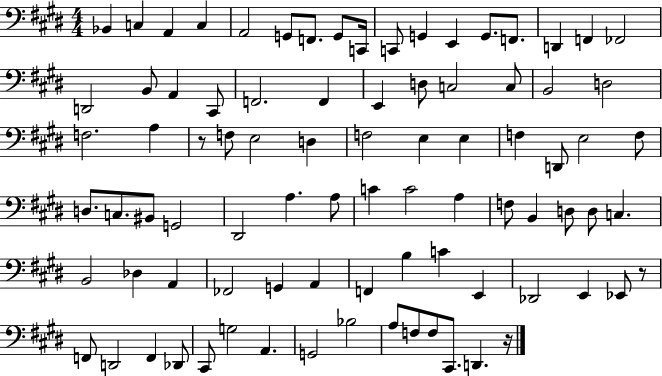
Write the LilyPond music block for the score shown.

{
  \clef bass
  \numericTimeSignature
  \time 4/4
  \key e \major
  bes,4 c4 a,4 c4 | a,2 g,8 f,8. g,8 c,16 | c,8 g,4 e,4 g,8. f,8. | d,4 f,4 fes,2 | \break d,2 b,8 a,4 cis,8 | f,2. f,4 | e,4 d8 c2 c8 | b,2 d2 | \break f2. a4 | r8 f8 e2 d4 | f2 e4 e4 | f4 d,8 e2 f8 | \break d8. c8. bis,8 g,2 | dis,2 a4. a8 | c'4 c'2 a4 | f8 b,4 d8 d8 c4. | \break b,2 des4 a,4 | fes,2 g,4 a,4 | f,4 b4 c'4 e,4 | des,2 e,4 ees,8 r8 | \break f,8 d,2 f,4 des,8 | cis,8 g2 a,4. | g,2 bes2 | a8 f8 f8 cis,8. d,4. r16 | \break \bar "|."
}